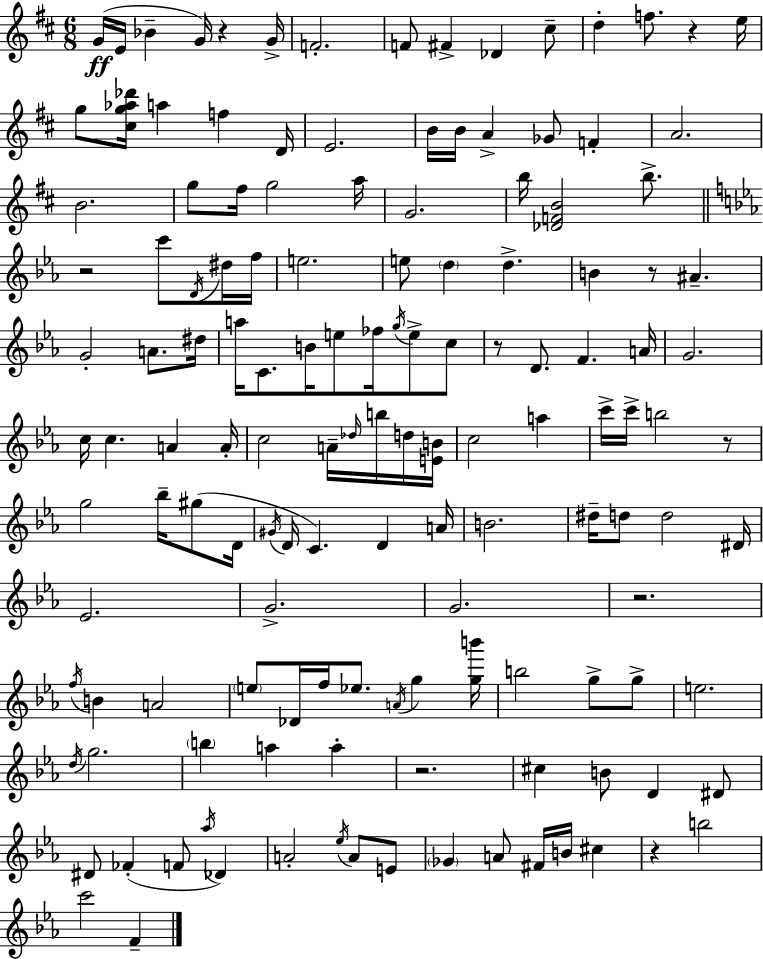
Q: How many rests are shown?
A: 9